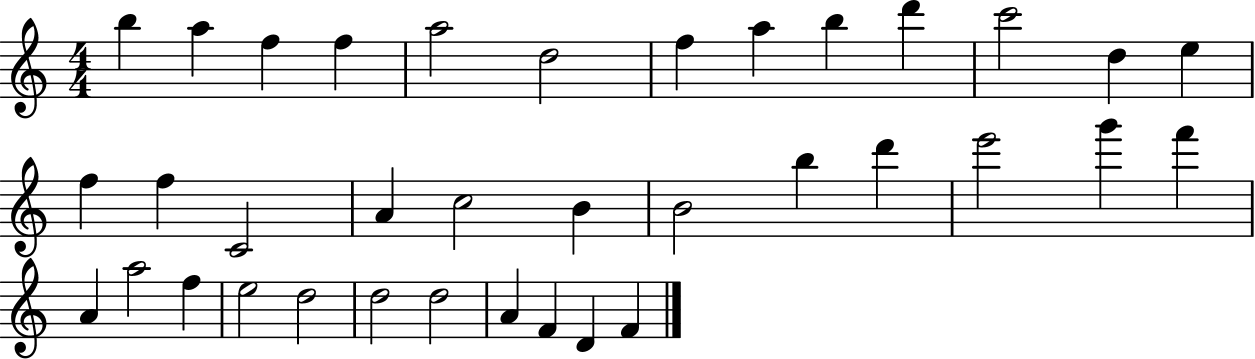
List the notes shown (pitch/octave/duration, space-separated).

B5/q A5/q F5/q F5/q A5/h D5/h F5/q A5/q B5/q D6/q C6/h D5/q E5/q F5/q F5/q C4/h A4/q C5/h B4/q B4/h B5/q D6/q E6/h G6/q F6/q A4/q A5/h F5/q E5/h D5/h D5/h D5/h A4/q F4/q D4/q F4/q